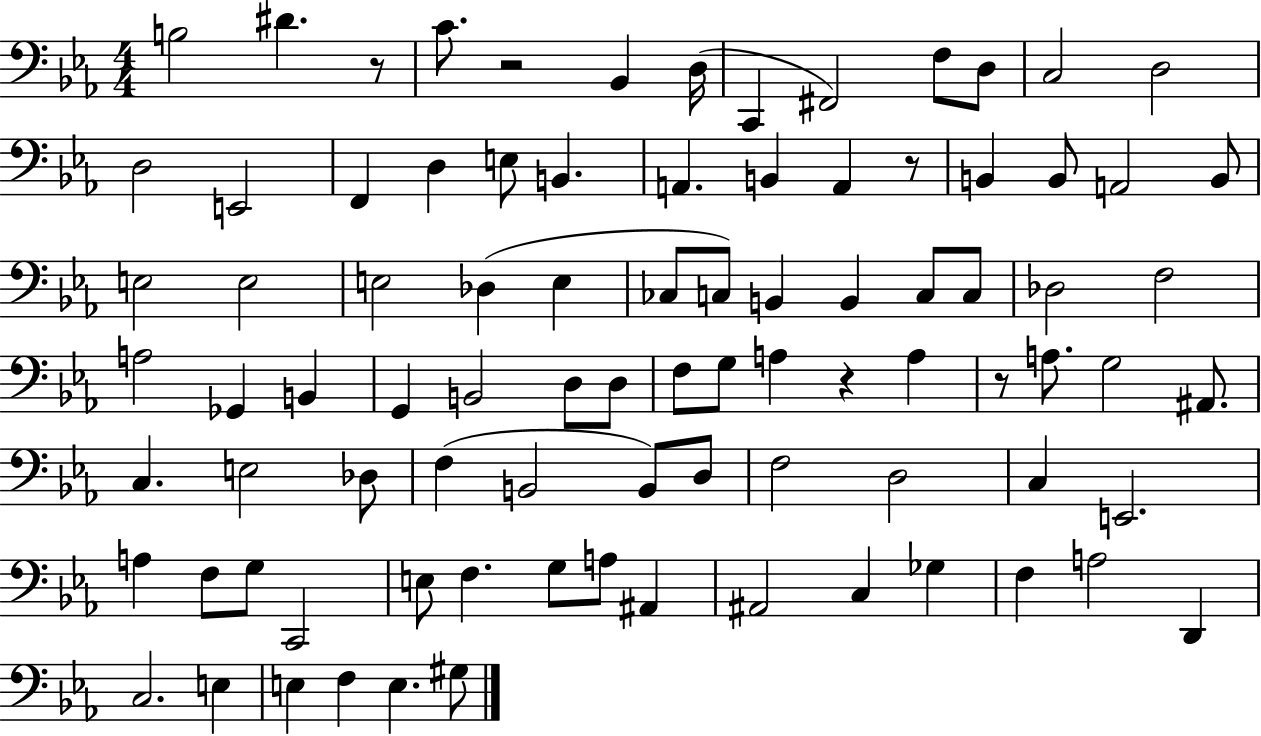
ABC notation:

X:1
T:
M:4/4
L:1/8
K:Eb clef=bass
=B,4 ^D3 z | C3/2 z4 B,,2 (D,/2 | C,,2 ^F,,4) =F, D, | C,4 D,4 |
D,4 =E,,4 | F,,2 D,2 =E, =B,,3 | =A,,3 =B,,2 =A,,2 z | =B,,2 =B,, =A,,4 =B,, |
=E,4 =E,4 | =E,4 (_D,2 =E,2 | _C, =C,) =B,,2 =B,,2 =C, =C, | _D,4 F,4 |
=A,4 _G,,2 =B,,2 | G,,2 =B,,4 D, D, | F, G, =A,2 z2 =A,2 | z =A,3/2 G,4 ^A,,3/2 |
C,3 =E,4 _D, | (F,2 =B,,4 =B,,) D, | F,4 D,4 | C,2 =E,,6 |
=A,2 F, G, C,,4 | =E, F,3 G, =A, ^A,,2 | ^A,,4 C,2 _G,2 | F,2 =A,4 D,,2 |
C,6 =E,2 | =E,2 F,2 =E,3 ^G, |]